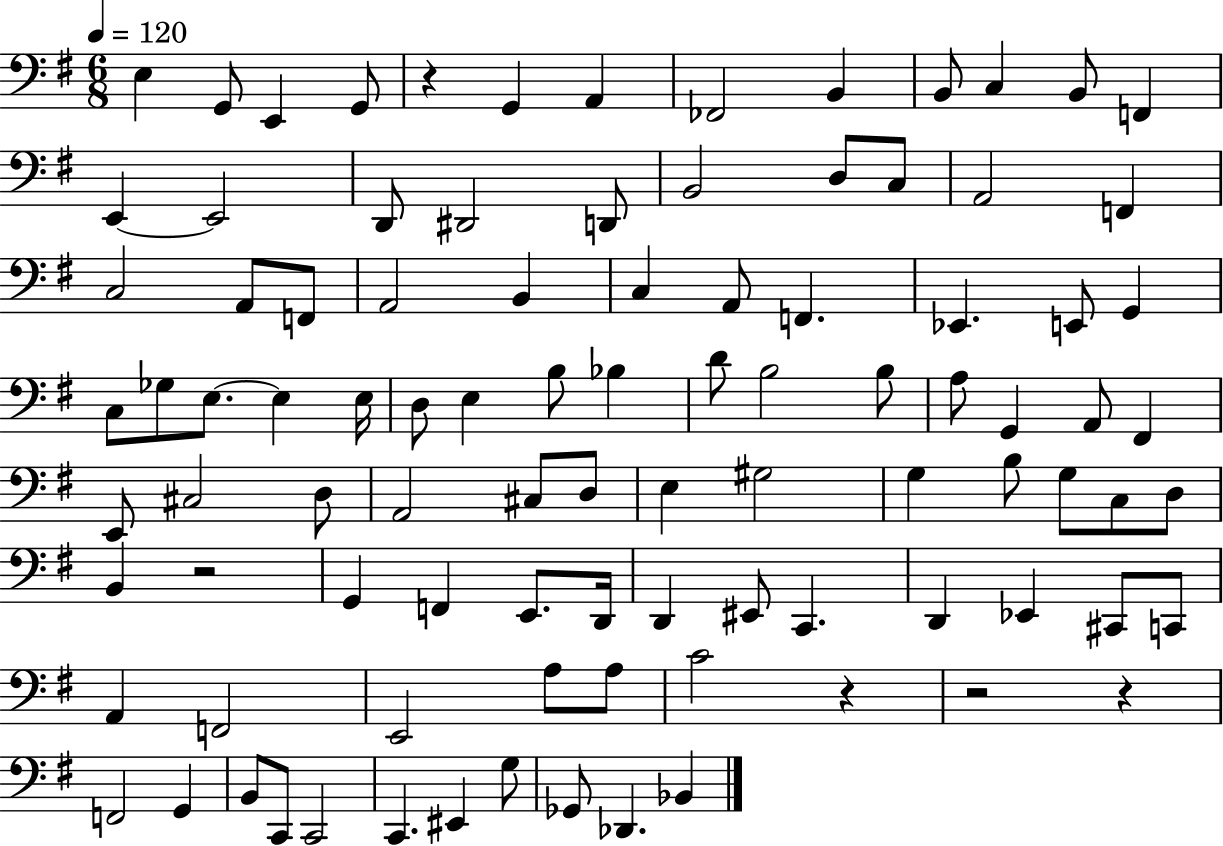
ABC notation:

X:1
T:
M:6/8
L:1/8
Q:1/4=120
K:G clef=bass
E,2 G,, E,,2 G,, | z2 G,,2 A,,2 | _F,,4 B,,2 | B,, C,2 B,, =F,,2 |
E,,2- E,,4 | D,, ^D,,4 =D,, | B,,4 D, C, | A,,4 =F,,2 |
C,4 A,, =F,, | A,,4 B,,2 | C,2 A,, =F,,3 | _E,,3 =E,, G,,2 |
C, _G, E,3/2- E,2 E,/2 | D, E,2 B, _B,2 | D B,4 B, | A, G,,2 A,, F,,2 |
E,, ^C,4 D, | A,,4 ^C, D, | E,2 ^G,4 | G,2 B, G, C, D, |
B,,2 z4 | G,,2 =F,,2 E,,3/2 D,,/2 | D,,2 ^E,, C,,3 | D,,2 _E,,2 ^C,, =C,, |
A,,2 =F,,4 | E,,4 A, A, | C4 z2 | z4 z2 |
=F,,4 G,,2 | B,, C,, C,,4 | C,,3 ^E,,2 G, | _G,, _D,,3 _B,,2 |]